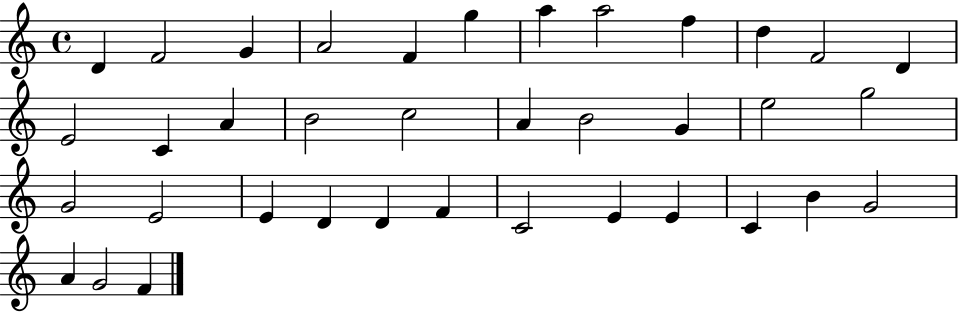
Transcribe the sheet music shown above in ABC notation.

X:1
T:
M:C
L:1/8
K:C
D2 F4 G2 | A4 F2 g2 | a2 a4 f2 | d2 F4 D2 |
E4 C2 A2 | B4 c4 | A2 B4 G2 | e4 g4 |
G4 E4 | E2 D2 D2 F2 | C4 E2 E2 | C2 B2 G4 |
A2 G4 F2 |]